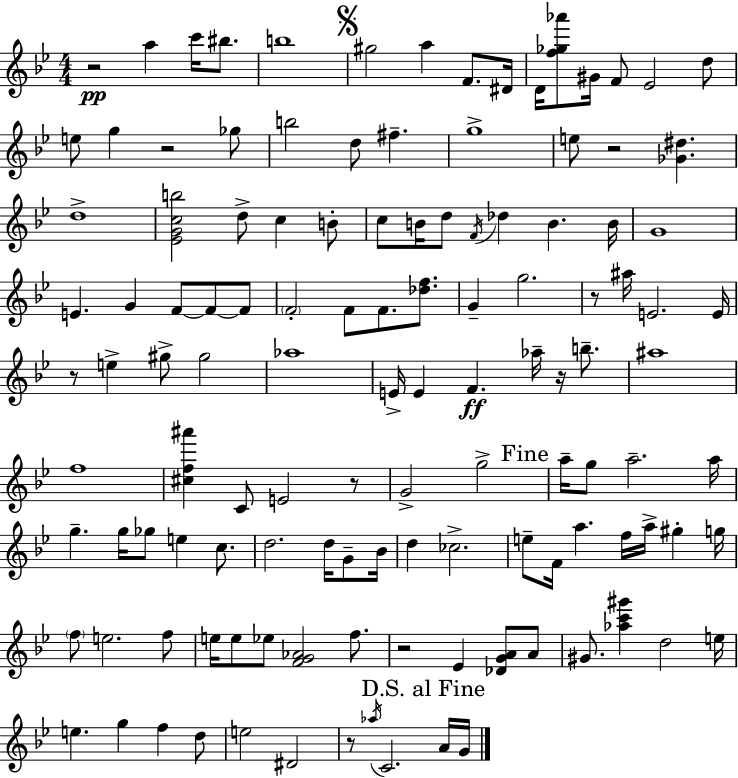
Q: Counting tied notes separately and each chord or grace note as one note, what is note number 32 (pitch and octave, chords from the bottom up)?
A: F4